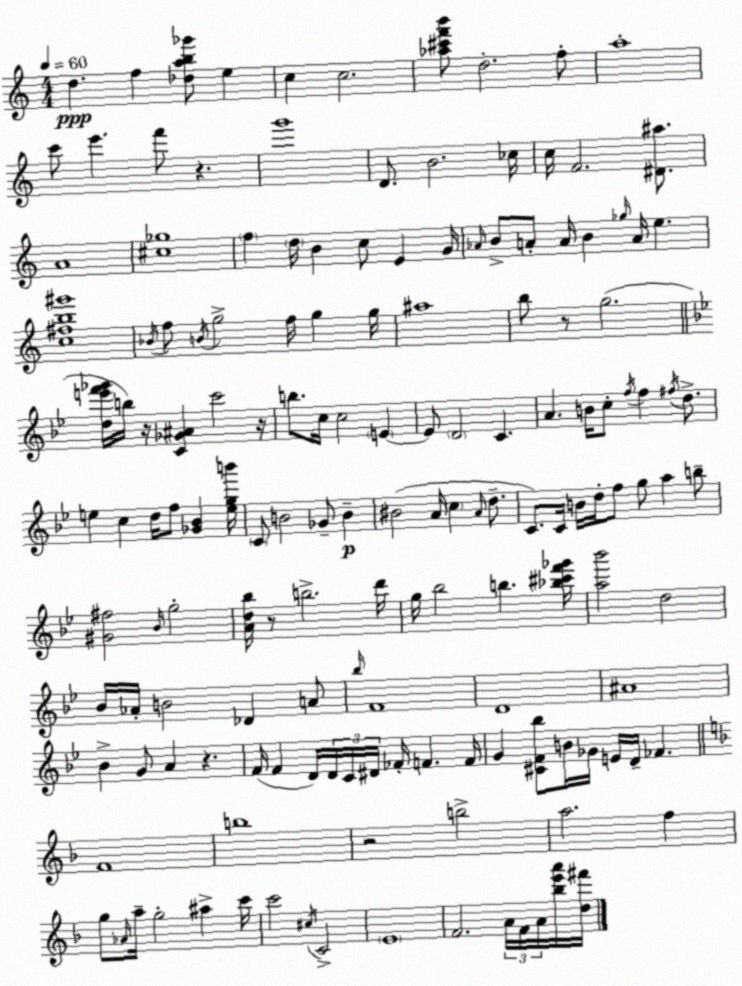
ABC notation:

X:1
T:
M:4/4
L:1/8
Q:1/4=60
K:Am
!ppp!d3 f2 [_dab_g'] e2 | c2 c6 | [_a^c'f'b'] .d6 .f | .a8 |
c' e'3 f' z3 | g'8 | D3/2 B6 _c/2 | c/2 F6 [^D^a]3/2 |
A8 | [^c_g]8 | f2 d/2 B2 c E2 G/2 | {_A/2} !accent!B .=A =A/2 B2 {_g/2} =A/2 e3 |
[c^fb^g']8 | {/_B/2} f {/=B/2} !accent!g4 f/2 g2 g/2 | ^a8 | b z (g6 ||
K:Gm
[d=e'f'_g']/2 =b/2) z/2 [C_G^A]2 c'4 z/2 | =b3/2 c/2 c4 =E2- | =E D4 C3 | A3 =B/2 .c {/f/2} f2 {/^f/2} !accent!d3/2 |
=e2 c2 d/2 f [_GB]2 [=e=g=b']/2 | C =B4 !tenuto!_G !p!!tenuto!=B2 | (^B4 A/2 c2 {A/2} !tenuto!d3/2 | C3/2) C/2 =B/2 .d/2 f g a2 !tenuto!=b |
[^G^f]4 {B/2} .=g4 | [Adb]/2 z !accent!=b6 d'/2 | g/2 b4 =b3 [_b^c'f'_g']/2 | [ab']4 d4 |
B/2 ._A/2 =B4 _D2 =A | {b/2} F8 | D8 | ^A8 |
!accent!B2 G A2 z3 | (F/2 F2 D/2) (3D/2 C/2 ^D/2 ._F/2 =F3 =F/2 | G2 [^CFb] =B/2 _G/2 =E/2 !tenuto!D/2 _F3 ||
K:Dm
F8 | =b8 | z4 !accent!=b4 | a6 f2 |
g {_A/2} !tenuto!=a/2 .g4 !accent!^a2 c'/2 | c'4 {/^c/2} !accent!=C4 | E8 | F6 (3A/2 F/2 A/2 [be'a']/2 [d^f']/2 |]